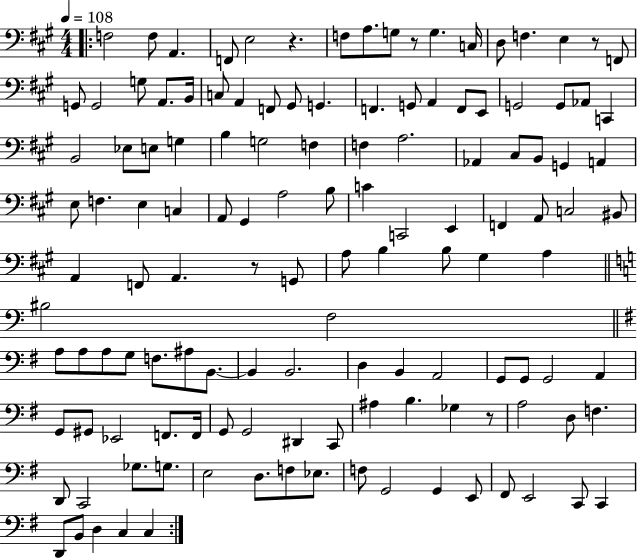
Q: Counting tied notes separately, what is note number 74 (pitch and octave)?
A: A3